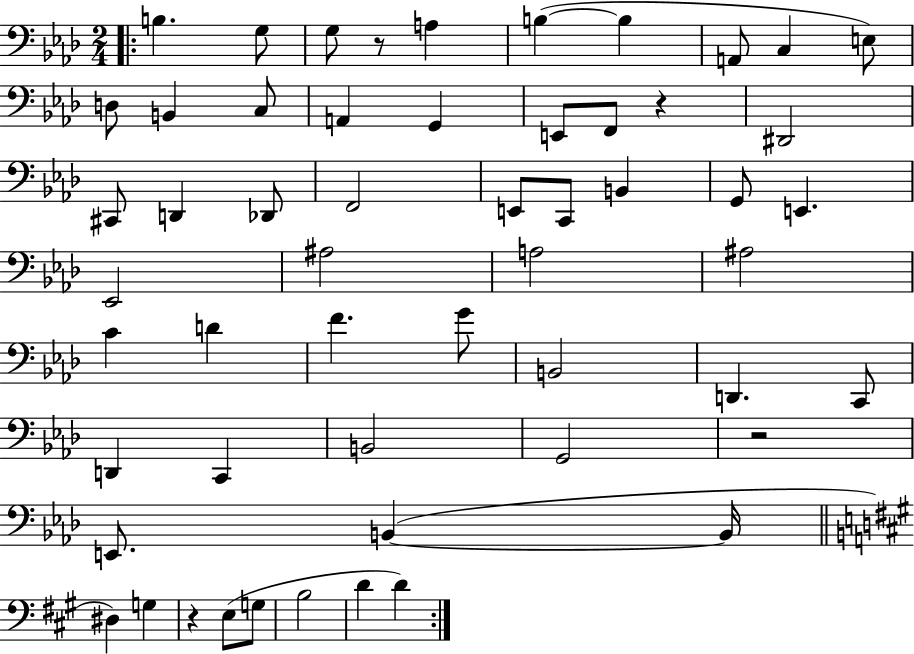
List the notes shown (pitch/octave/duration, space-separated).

B3/q. G3/e G3/e R/e A3/q B3/q B3/q A2/e C3/q E3/e D3/e B2/q C3/e A2/q G2/q E2/e F2/e R/q D#2/h C#2/e D2/q Db2/e F2/h E2/e C2/e B2/q G2/e E2/q. Eb2/h A#3/h A3/h A#3/h C4/q D4/q F4/q. G4/e B2/h D2/q. C2/e D2/q C2/q B2/h G2/h R/h E2/e. B2/q B2/s D#3/q G3/q R/q E3/e G3/e B3/h D4/q D4/q